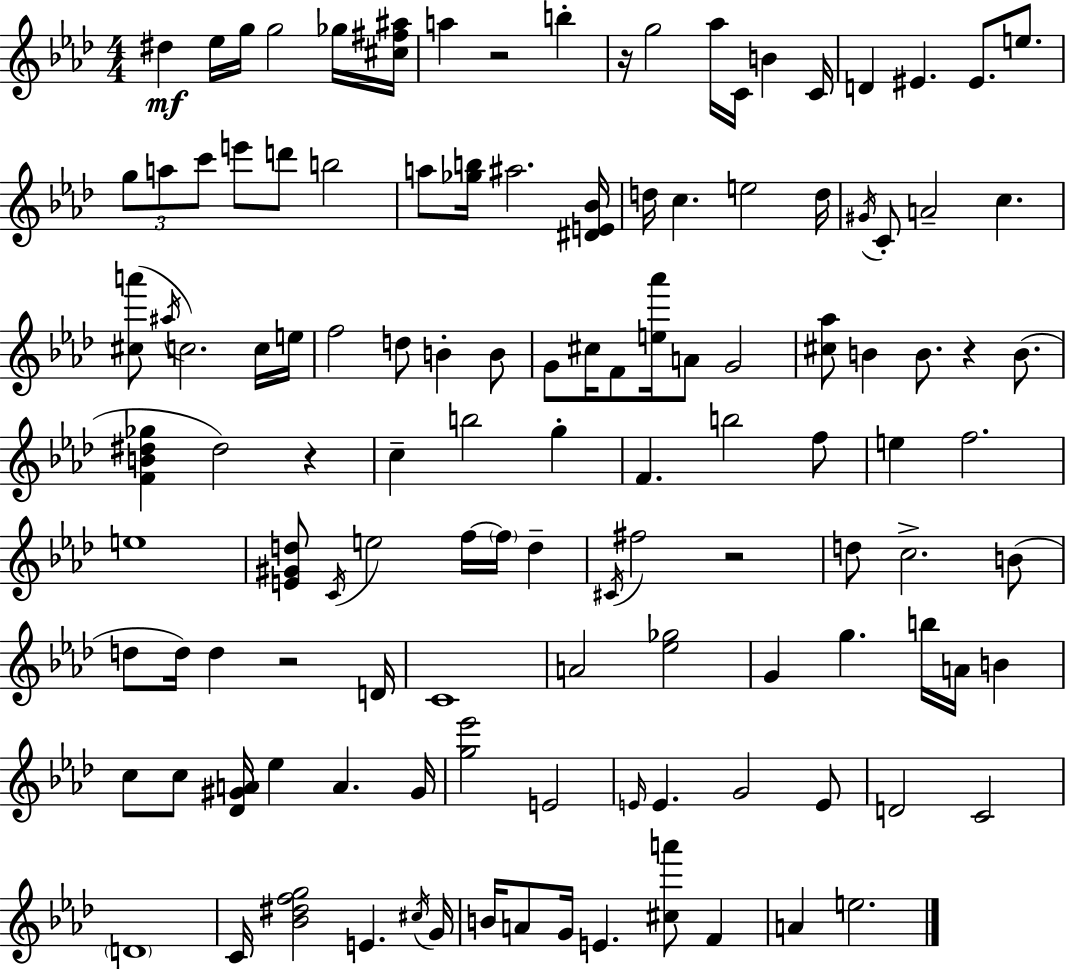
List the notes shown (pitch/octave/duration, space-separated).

D#5/q Eb5/s G5/s G5/h Gb5/s [C#5,F#5,A#5]/s A5/q R/h B5/q R/s G5/h Ab5/s C4/s B4/q C4/s D4/q E#4/q. E#4/e. E5/e. 3(G5/e A5/e C6/e) E6/e D6/e B5/h A5/e [Gb5,B5]/s A#5/h. [D#4,E4,Bb4]/s D5/s C5/q. E5/h D5/s {G#4/s} C4/e A4/h C5/q. [C#5,A6]/e {A#5/s} C5/h. C5/s E5/s F5/h D5/e B4/q B4/e G4/e C#5/s F4/e [E5,Ab6]/s A4/e G4/h [C#5,Ab5]/e B4/q B4/e. R/q B4/e. [F4,B4,D#5,Gb5]/q D#5/h R/q C5/q B5/h G5/q F4/q. B5/h F5/e E5/q F5/h. E5/w [E4,G#4,D5]/e {C4/s} E5/h F5/s F5/s D5/q {C#4/s} F#5/h R/h D5/e C5/h. B4/e D5/e D5/s D5/q R/h D4/s C4/w A4/h [Eb5,Gb5]/h G4/q G5/q. B5/s A4/s B4/q C5/e C5/e [Db4,G#4,A4]/s Eb5/q A4/q. G#4/s [G5,Eb6]/h E4/h {E4/s} E4/q. G4/h E4/e D4/h C4/h D4/w C4/s [Bb4,D#5,F5,G5]/h E4/q. {C#5/s} G4/s B4/s A4/e G4/s E4/q. [C#5,A6]/e F4/q A4/q E5/h.